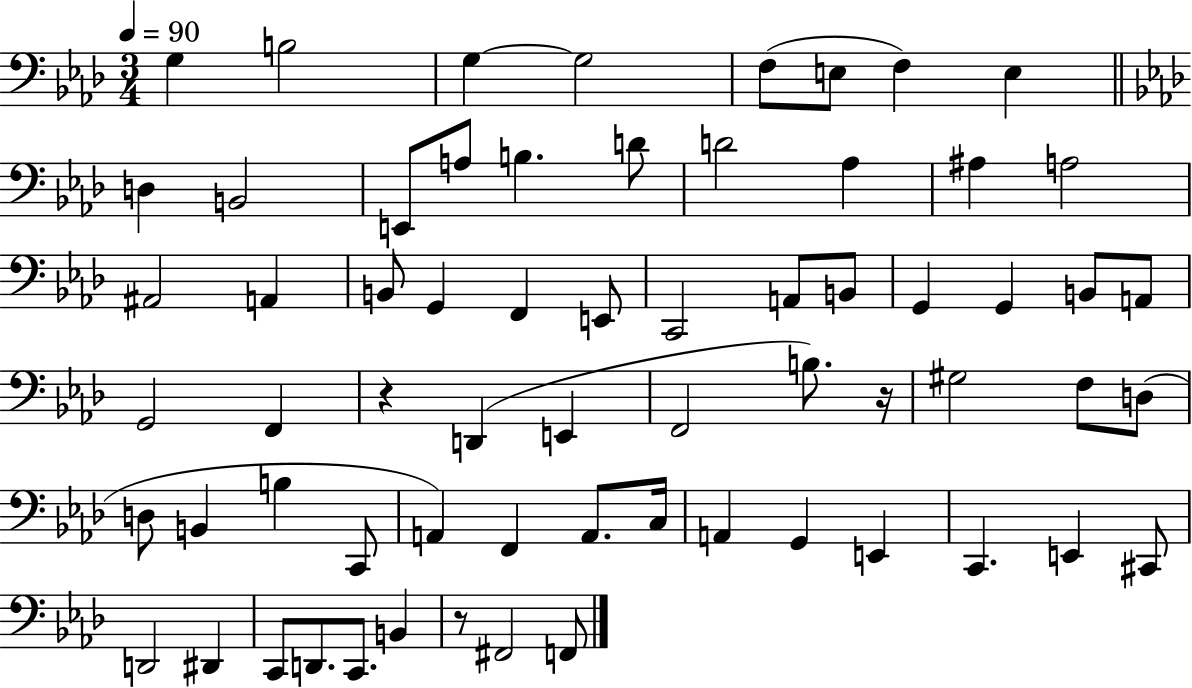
X:1
T:
M:3/4
L:1/8
Q:1/4=90
K:Ab clef=bass
G,2 =B,4 | G,2- G,4 | (F, =E, F,2) =E,2 ||
K:Fm clef=bass
=D,2 =B,,4 | =E,, =A, =B,3 =D | =D4 A,2 | ^A,2 =A,4 |
^A,,4 =A,,2 | =B,, G,,2 F,,2 =E,, | C,,4 =A,, =B,, | G,,2 G,,2 =B,, =A,, |
G,,4 F,,2 | z2 (=D,,2 =E,,2 | F,,4 =B,3/2) z/2 | ^G,4 F, (=D, |
=D, =B,,2 =B,2 C,, | =A,,2) F,,2 =A,,3/2 C,/2 | =A,,2 G,,2 =E,,2 | C,,3 =E,,2 ^C,, |
=D,,4 ^D,,2 | C,, =D,,3/2 C,,3/2 =B,,2 | z ^F,,4 =F,, |]